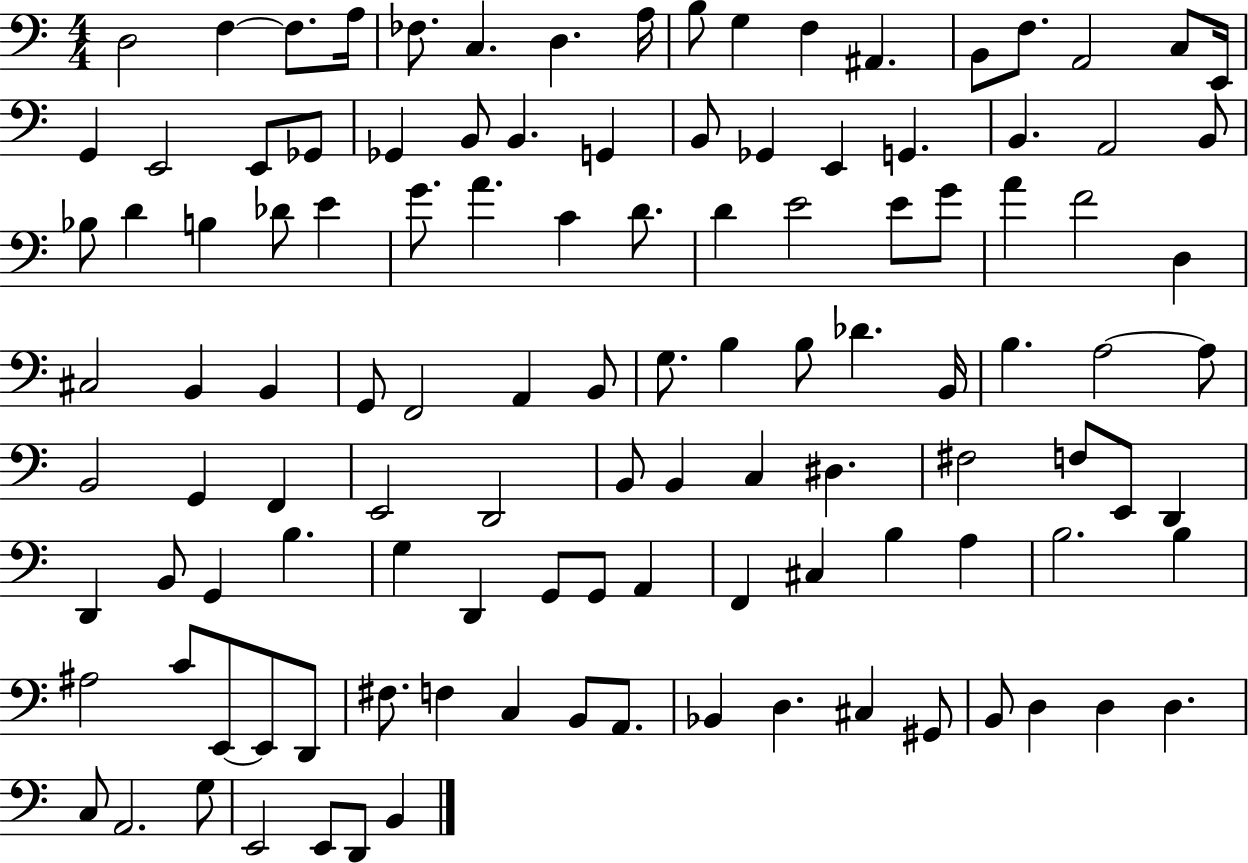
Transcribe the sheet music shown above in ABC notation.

X:1
T:
M:4/4
L:1/8
K:C clef=bass
D,4 F,2- F,3/2 A,/2 | _F,3/2 C,3 D,3 A,/2 | B, G,2 F,2 ^A,,3 | B,, F,3/2 A,,4 C, E,,/2 |
G,,2 E,,4 E,, _G,, | _G,,2 B,, B,,3 =G,,2 | B,, _G,,2 E,,2 =G,,3 | B,,3 A,,4 B,, |
_B, D2 =B,2 _D E2 | G3/2 A3 C2 D3/2 | D2 E4 E G | A2 F4 D,2 |
^C,4 B,,2 B,,2 | G,, F,,4 A,,2 B,, | G,3/2 B,2 B, _D3 B,,/2 | B,3 A,4- A, |
B,,4 G,,2 F,,2 | E,,4 D,,4 | B,, B,,2 C,2 ^D,3 | ^F,4 =F, E,, D,,2 |
D,,2 B,, G,,2 B,3 | G,2 D,,2 G,, G,, A,,2 | F,,2 ^C,2 B,2 A,2 | B,6 B,2 |
^A,4 C E,,- E,, D,, | ^F,3/2 =F,2 C,2 B,, A,,3/2 | _B,,2 D,3 ^C,2 ^G,, | B,, D,2 D,2 D,3 |
C, A,,6 G, | E,,4 E,, D,, B,,2 |]